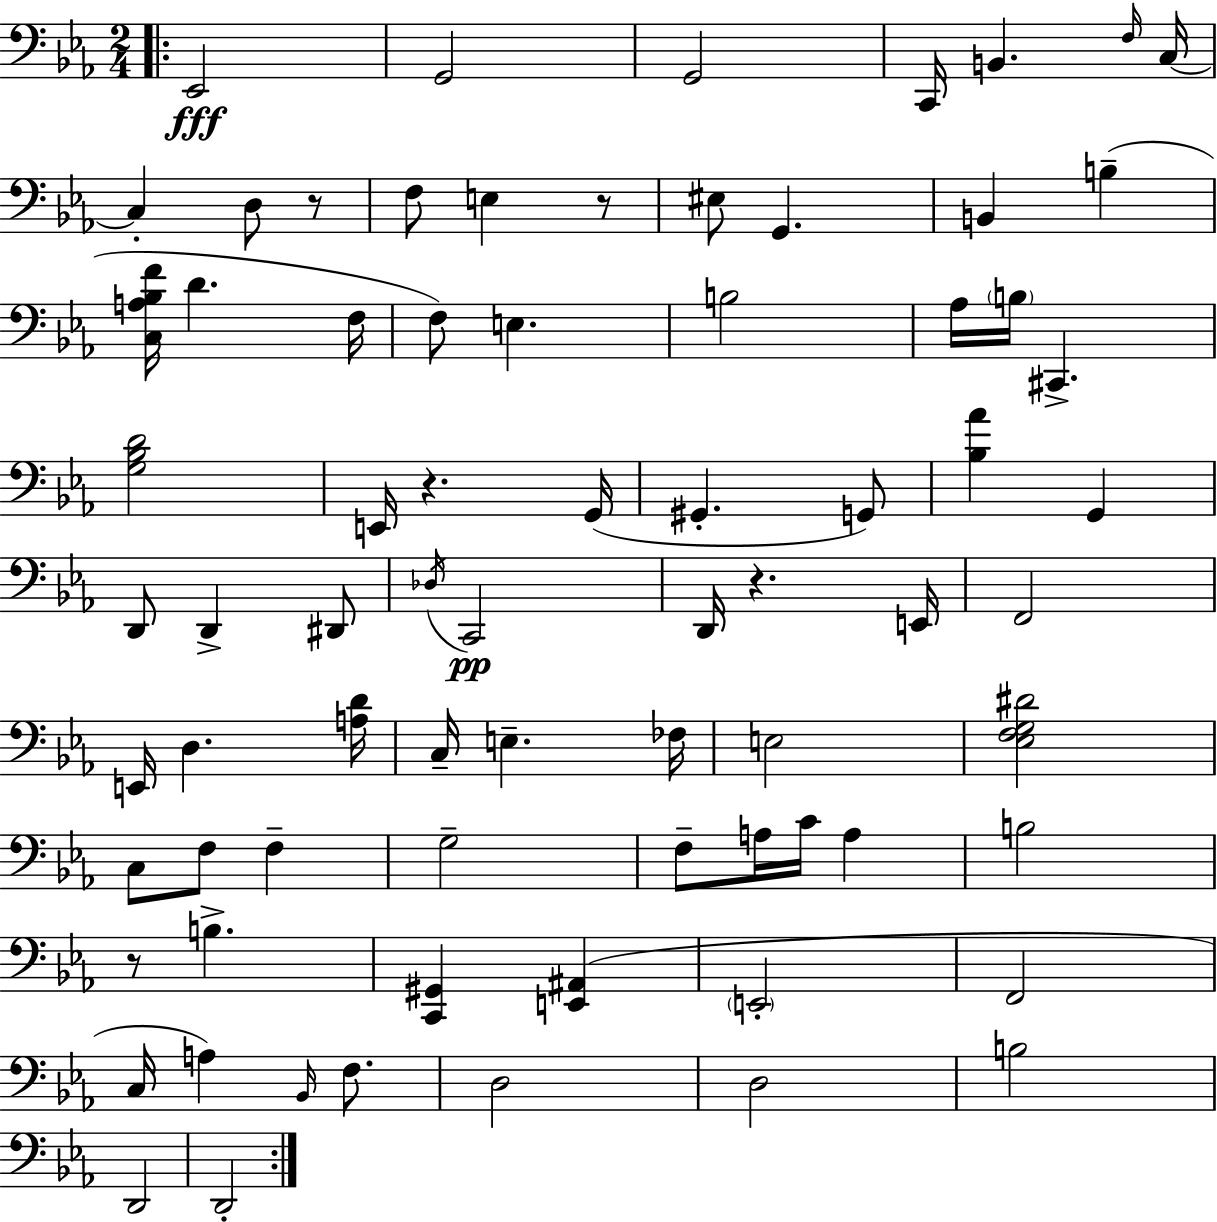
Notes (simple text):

Eb2/h G2/h G2/h C2/s B2/q. {F3/s} C3/s C3/q D3/e R/e F3/e E3/q R/e E#3/e G2/q. B2/q B3/q [C3,A3,Bb3,F4]/s D4/q. F3/s F3/e E3/q. B3/h Ab3/s B3/s C#2/q. [G3,Bb3,D4]/h E2/s R/q. G2/s G#2/q. G2/e [Bb3,Ab4]/q G2/q D2/e D2/q D#2/e {Db3/s} C2/h D2/s R/q. E2/s F2/h E2/s D3/q. [A3,D4]/s C3/s E3/q. Fb3/s E3/h [Eb3,F3,G3,D#4]/h C3/e F3/e F3/q G3/h F3/e A3/s C4/s A3/q B3/h R/e B3/q. [C2,G#2]/q [E2,A#2]/q E2/h F2/h C3/s A3/q {Bb2/s} F3/e. D3/h D3/h B3/h D2/h D2/h